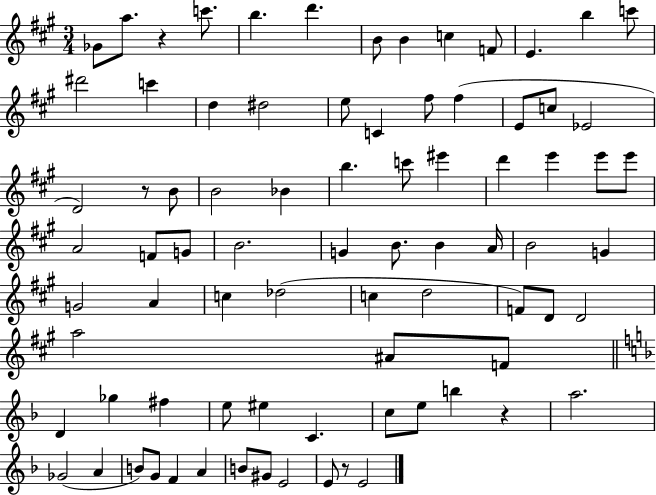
{
  \clef treble
  \numericTimeSignature
  \time 3/4
  \key a \major
  ges'8 a''8. r4 c'''8. | b''4. d'''4. | b'8 b'4 c''4 f'8 | e'4. b''4 c'''8 | \break dis'''2 c'''4 | d''4 dis''2 | e''8 c'4 fis''8 fis''4( | e'8 c''8 ees'2 | \break d'2) r8 b'8 | b'2 bes'4 | b''4. c'''8 eis'''4 | d'''4 e'''4 e'''8 e'''8 | \break a'2 f'8 g'8 | b'2. | g'4 b'8. b'4 a'16 | b'2 g'4 | \break g'2 a'4 | c''4 des''2( | c''4 d''2 | f'8) d'8 d'2 | \break a''2 ais'8 f'8 | \bar "||" \break \key d \minor d'4 ges''4 fis''4 | e''8 eis''4 c'4. | c''8 e''8 b''4 r4 | a''2. | \break ges'2( a'4 | b'8) g'8 f'4 a'4 | b'8 gis'8 e'2 | e'8 r8 e'2 | \break \bar "|."
}